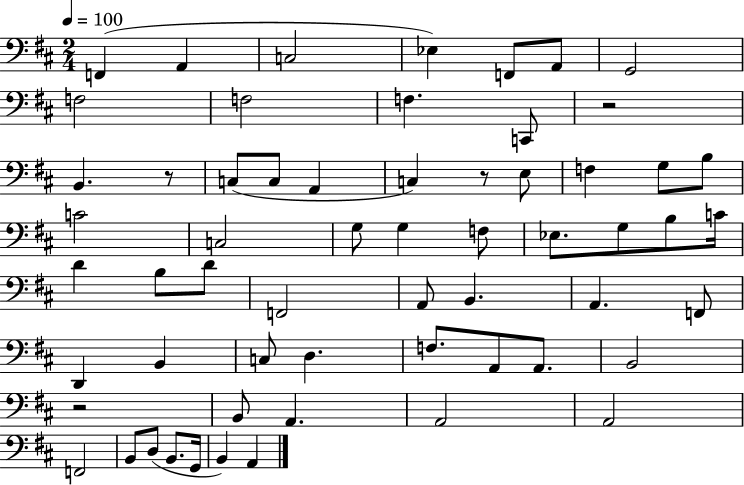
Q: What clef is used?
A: bass